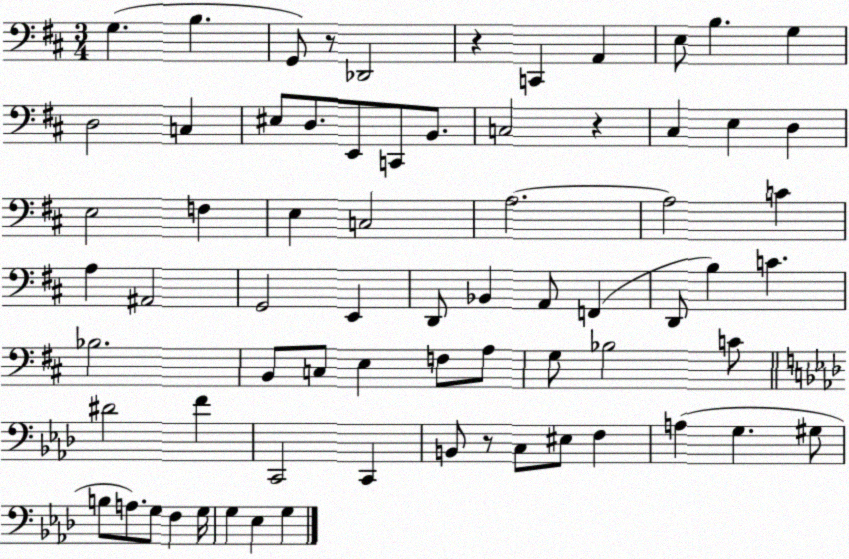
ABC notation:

X:1
T:
M:3/4
L:1/8
K:D clef=bass
(G,3 B,3 | G,,) z _D,,4 | z2 =C,,2 A,,2 | E, B,3 G,2 |
D,4 =C,2 | ^E, D,3/2 =E,, =C,, B,,3/2 | =C,4 z2 | C,2 E,2 D,2 |
E,4 =F,2 | E,2 =C,4 | A,6- | A,4 =C2 |
A,2 ^A,,4 | G,,4 E,,2 | D,, _B,,2 A,, (=F,,2 | D,, B,2) =C3 |
_B,6 | B,, =C, E,2 =F, A, | G, _B,4 =C ||
K:Ab clef=bass
^D4 F2 | C,,4 C,,2 | =B,, z C, ^E, F,2 | (=A,2 G,3 ^G, |
=B, =A,3/2) G, F,2 G,/2 | G,2 E,2 G,2 |]